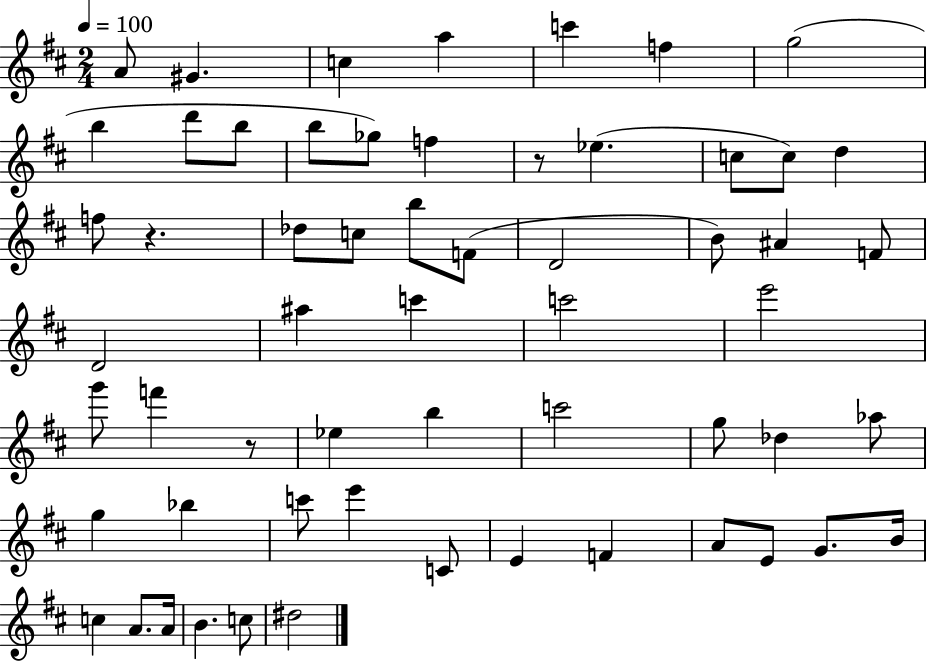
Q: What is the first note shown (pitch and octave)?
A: A4